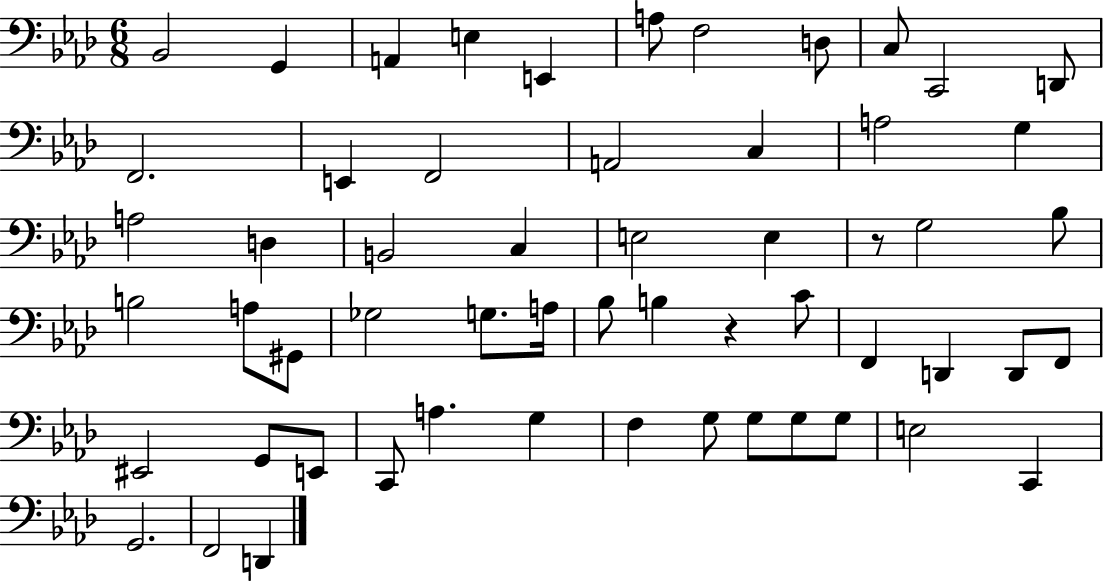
X:1
T:
M:6/8
L:1/8
K:Ab clef=bass
B,,4 G,,2 | =A,,2 =E,2 =E,,2 | =A, F,4 =D, | C, C,,4 =D,, |
F,,6 | =E,,2 F,,4 | =A,,4 C,2 | =A,4 G,2 |
=A,4 =D,2 | =B,,4 C,2 | =E,4 =E,2 | z G,4 B, |
=B,4 =A, ^G,, | _G,4 =G,3/2 =A,/2 | B, =B,2 z2 C | F,,2 =D,,2 =D,, F,, |
^E,,4 G,, =E,, | C,, =A,3 G,2 | F,2 G, G, G, G, | =E,4 C,,2 |
G,,6 | F,,4 =D,,2 |]